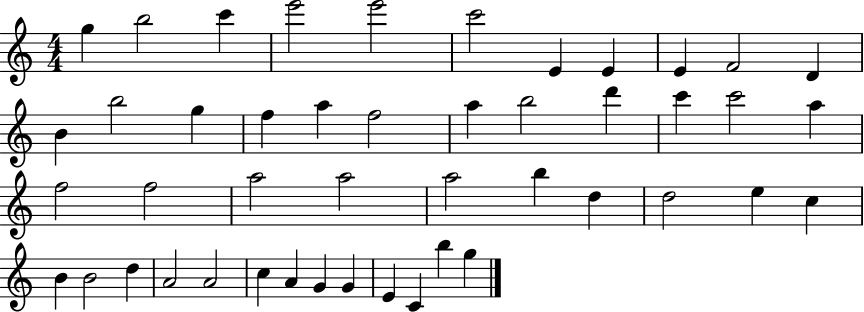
G5/q B5/h C6/q E6/h E6/h C6/h E4/q E4/q E4/q F4/h D4/q B4/q B5/h G5/q F5/q A5/q F5/h A5/q B5/h D6/q C6/q C6/h A5/q F5/h F5/h A5/h A5/h A5/h B5/q D5/q D5/h E5/q C5/q B4/q B4/h D5/q A4/h A4/h C5/q A4/q G4/q G4/q E4/q C4/q B5/q G5/q